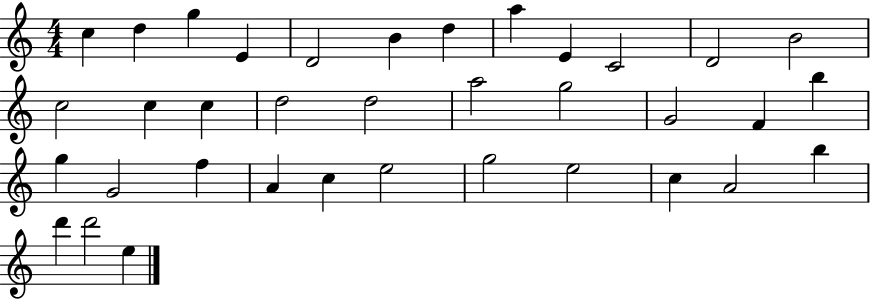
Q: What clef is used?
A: treble